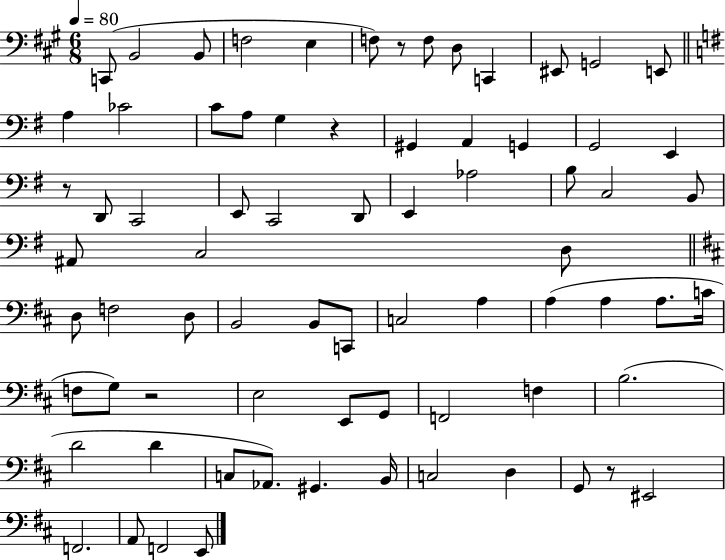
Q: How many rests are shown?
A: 5